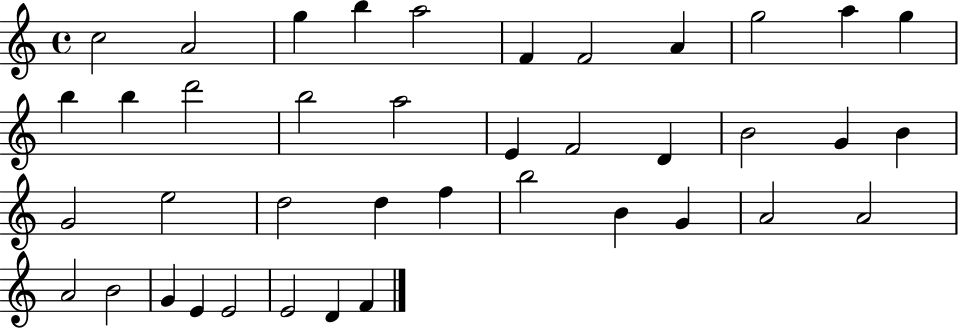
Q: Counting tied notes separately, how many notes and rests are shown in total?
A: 40